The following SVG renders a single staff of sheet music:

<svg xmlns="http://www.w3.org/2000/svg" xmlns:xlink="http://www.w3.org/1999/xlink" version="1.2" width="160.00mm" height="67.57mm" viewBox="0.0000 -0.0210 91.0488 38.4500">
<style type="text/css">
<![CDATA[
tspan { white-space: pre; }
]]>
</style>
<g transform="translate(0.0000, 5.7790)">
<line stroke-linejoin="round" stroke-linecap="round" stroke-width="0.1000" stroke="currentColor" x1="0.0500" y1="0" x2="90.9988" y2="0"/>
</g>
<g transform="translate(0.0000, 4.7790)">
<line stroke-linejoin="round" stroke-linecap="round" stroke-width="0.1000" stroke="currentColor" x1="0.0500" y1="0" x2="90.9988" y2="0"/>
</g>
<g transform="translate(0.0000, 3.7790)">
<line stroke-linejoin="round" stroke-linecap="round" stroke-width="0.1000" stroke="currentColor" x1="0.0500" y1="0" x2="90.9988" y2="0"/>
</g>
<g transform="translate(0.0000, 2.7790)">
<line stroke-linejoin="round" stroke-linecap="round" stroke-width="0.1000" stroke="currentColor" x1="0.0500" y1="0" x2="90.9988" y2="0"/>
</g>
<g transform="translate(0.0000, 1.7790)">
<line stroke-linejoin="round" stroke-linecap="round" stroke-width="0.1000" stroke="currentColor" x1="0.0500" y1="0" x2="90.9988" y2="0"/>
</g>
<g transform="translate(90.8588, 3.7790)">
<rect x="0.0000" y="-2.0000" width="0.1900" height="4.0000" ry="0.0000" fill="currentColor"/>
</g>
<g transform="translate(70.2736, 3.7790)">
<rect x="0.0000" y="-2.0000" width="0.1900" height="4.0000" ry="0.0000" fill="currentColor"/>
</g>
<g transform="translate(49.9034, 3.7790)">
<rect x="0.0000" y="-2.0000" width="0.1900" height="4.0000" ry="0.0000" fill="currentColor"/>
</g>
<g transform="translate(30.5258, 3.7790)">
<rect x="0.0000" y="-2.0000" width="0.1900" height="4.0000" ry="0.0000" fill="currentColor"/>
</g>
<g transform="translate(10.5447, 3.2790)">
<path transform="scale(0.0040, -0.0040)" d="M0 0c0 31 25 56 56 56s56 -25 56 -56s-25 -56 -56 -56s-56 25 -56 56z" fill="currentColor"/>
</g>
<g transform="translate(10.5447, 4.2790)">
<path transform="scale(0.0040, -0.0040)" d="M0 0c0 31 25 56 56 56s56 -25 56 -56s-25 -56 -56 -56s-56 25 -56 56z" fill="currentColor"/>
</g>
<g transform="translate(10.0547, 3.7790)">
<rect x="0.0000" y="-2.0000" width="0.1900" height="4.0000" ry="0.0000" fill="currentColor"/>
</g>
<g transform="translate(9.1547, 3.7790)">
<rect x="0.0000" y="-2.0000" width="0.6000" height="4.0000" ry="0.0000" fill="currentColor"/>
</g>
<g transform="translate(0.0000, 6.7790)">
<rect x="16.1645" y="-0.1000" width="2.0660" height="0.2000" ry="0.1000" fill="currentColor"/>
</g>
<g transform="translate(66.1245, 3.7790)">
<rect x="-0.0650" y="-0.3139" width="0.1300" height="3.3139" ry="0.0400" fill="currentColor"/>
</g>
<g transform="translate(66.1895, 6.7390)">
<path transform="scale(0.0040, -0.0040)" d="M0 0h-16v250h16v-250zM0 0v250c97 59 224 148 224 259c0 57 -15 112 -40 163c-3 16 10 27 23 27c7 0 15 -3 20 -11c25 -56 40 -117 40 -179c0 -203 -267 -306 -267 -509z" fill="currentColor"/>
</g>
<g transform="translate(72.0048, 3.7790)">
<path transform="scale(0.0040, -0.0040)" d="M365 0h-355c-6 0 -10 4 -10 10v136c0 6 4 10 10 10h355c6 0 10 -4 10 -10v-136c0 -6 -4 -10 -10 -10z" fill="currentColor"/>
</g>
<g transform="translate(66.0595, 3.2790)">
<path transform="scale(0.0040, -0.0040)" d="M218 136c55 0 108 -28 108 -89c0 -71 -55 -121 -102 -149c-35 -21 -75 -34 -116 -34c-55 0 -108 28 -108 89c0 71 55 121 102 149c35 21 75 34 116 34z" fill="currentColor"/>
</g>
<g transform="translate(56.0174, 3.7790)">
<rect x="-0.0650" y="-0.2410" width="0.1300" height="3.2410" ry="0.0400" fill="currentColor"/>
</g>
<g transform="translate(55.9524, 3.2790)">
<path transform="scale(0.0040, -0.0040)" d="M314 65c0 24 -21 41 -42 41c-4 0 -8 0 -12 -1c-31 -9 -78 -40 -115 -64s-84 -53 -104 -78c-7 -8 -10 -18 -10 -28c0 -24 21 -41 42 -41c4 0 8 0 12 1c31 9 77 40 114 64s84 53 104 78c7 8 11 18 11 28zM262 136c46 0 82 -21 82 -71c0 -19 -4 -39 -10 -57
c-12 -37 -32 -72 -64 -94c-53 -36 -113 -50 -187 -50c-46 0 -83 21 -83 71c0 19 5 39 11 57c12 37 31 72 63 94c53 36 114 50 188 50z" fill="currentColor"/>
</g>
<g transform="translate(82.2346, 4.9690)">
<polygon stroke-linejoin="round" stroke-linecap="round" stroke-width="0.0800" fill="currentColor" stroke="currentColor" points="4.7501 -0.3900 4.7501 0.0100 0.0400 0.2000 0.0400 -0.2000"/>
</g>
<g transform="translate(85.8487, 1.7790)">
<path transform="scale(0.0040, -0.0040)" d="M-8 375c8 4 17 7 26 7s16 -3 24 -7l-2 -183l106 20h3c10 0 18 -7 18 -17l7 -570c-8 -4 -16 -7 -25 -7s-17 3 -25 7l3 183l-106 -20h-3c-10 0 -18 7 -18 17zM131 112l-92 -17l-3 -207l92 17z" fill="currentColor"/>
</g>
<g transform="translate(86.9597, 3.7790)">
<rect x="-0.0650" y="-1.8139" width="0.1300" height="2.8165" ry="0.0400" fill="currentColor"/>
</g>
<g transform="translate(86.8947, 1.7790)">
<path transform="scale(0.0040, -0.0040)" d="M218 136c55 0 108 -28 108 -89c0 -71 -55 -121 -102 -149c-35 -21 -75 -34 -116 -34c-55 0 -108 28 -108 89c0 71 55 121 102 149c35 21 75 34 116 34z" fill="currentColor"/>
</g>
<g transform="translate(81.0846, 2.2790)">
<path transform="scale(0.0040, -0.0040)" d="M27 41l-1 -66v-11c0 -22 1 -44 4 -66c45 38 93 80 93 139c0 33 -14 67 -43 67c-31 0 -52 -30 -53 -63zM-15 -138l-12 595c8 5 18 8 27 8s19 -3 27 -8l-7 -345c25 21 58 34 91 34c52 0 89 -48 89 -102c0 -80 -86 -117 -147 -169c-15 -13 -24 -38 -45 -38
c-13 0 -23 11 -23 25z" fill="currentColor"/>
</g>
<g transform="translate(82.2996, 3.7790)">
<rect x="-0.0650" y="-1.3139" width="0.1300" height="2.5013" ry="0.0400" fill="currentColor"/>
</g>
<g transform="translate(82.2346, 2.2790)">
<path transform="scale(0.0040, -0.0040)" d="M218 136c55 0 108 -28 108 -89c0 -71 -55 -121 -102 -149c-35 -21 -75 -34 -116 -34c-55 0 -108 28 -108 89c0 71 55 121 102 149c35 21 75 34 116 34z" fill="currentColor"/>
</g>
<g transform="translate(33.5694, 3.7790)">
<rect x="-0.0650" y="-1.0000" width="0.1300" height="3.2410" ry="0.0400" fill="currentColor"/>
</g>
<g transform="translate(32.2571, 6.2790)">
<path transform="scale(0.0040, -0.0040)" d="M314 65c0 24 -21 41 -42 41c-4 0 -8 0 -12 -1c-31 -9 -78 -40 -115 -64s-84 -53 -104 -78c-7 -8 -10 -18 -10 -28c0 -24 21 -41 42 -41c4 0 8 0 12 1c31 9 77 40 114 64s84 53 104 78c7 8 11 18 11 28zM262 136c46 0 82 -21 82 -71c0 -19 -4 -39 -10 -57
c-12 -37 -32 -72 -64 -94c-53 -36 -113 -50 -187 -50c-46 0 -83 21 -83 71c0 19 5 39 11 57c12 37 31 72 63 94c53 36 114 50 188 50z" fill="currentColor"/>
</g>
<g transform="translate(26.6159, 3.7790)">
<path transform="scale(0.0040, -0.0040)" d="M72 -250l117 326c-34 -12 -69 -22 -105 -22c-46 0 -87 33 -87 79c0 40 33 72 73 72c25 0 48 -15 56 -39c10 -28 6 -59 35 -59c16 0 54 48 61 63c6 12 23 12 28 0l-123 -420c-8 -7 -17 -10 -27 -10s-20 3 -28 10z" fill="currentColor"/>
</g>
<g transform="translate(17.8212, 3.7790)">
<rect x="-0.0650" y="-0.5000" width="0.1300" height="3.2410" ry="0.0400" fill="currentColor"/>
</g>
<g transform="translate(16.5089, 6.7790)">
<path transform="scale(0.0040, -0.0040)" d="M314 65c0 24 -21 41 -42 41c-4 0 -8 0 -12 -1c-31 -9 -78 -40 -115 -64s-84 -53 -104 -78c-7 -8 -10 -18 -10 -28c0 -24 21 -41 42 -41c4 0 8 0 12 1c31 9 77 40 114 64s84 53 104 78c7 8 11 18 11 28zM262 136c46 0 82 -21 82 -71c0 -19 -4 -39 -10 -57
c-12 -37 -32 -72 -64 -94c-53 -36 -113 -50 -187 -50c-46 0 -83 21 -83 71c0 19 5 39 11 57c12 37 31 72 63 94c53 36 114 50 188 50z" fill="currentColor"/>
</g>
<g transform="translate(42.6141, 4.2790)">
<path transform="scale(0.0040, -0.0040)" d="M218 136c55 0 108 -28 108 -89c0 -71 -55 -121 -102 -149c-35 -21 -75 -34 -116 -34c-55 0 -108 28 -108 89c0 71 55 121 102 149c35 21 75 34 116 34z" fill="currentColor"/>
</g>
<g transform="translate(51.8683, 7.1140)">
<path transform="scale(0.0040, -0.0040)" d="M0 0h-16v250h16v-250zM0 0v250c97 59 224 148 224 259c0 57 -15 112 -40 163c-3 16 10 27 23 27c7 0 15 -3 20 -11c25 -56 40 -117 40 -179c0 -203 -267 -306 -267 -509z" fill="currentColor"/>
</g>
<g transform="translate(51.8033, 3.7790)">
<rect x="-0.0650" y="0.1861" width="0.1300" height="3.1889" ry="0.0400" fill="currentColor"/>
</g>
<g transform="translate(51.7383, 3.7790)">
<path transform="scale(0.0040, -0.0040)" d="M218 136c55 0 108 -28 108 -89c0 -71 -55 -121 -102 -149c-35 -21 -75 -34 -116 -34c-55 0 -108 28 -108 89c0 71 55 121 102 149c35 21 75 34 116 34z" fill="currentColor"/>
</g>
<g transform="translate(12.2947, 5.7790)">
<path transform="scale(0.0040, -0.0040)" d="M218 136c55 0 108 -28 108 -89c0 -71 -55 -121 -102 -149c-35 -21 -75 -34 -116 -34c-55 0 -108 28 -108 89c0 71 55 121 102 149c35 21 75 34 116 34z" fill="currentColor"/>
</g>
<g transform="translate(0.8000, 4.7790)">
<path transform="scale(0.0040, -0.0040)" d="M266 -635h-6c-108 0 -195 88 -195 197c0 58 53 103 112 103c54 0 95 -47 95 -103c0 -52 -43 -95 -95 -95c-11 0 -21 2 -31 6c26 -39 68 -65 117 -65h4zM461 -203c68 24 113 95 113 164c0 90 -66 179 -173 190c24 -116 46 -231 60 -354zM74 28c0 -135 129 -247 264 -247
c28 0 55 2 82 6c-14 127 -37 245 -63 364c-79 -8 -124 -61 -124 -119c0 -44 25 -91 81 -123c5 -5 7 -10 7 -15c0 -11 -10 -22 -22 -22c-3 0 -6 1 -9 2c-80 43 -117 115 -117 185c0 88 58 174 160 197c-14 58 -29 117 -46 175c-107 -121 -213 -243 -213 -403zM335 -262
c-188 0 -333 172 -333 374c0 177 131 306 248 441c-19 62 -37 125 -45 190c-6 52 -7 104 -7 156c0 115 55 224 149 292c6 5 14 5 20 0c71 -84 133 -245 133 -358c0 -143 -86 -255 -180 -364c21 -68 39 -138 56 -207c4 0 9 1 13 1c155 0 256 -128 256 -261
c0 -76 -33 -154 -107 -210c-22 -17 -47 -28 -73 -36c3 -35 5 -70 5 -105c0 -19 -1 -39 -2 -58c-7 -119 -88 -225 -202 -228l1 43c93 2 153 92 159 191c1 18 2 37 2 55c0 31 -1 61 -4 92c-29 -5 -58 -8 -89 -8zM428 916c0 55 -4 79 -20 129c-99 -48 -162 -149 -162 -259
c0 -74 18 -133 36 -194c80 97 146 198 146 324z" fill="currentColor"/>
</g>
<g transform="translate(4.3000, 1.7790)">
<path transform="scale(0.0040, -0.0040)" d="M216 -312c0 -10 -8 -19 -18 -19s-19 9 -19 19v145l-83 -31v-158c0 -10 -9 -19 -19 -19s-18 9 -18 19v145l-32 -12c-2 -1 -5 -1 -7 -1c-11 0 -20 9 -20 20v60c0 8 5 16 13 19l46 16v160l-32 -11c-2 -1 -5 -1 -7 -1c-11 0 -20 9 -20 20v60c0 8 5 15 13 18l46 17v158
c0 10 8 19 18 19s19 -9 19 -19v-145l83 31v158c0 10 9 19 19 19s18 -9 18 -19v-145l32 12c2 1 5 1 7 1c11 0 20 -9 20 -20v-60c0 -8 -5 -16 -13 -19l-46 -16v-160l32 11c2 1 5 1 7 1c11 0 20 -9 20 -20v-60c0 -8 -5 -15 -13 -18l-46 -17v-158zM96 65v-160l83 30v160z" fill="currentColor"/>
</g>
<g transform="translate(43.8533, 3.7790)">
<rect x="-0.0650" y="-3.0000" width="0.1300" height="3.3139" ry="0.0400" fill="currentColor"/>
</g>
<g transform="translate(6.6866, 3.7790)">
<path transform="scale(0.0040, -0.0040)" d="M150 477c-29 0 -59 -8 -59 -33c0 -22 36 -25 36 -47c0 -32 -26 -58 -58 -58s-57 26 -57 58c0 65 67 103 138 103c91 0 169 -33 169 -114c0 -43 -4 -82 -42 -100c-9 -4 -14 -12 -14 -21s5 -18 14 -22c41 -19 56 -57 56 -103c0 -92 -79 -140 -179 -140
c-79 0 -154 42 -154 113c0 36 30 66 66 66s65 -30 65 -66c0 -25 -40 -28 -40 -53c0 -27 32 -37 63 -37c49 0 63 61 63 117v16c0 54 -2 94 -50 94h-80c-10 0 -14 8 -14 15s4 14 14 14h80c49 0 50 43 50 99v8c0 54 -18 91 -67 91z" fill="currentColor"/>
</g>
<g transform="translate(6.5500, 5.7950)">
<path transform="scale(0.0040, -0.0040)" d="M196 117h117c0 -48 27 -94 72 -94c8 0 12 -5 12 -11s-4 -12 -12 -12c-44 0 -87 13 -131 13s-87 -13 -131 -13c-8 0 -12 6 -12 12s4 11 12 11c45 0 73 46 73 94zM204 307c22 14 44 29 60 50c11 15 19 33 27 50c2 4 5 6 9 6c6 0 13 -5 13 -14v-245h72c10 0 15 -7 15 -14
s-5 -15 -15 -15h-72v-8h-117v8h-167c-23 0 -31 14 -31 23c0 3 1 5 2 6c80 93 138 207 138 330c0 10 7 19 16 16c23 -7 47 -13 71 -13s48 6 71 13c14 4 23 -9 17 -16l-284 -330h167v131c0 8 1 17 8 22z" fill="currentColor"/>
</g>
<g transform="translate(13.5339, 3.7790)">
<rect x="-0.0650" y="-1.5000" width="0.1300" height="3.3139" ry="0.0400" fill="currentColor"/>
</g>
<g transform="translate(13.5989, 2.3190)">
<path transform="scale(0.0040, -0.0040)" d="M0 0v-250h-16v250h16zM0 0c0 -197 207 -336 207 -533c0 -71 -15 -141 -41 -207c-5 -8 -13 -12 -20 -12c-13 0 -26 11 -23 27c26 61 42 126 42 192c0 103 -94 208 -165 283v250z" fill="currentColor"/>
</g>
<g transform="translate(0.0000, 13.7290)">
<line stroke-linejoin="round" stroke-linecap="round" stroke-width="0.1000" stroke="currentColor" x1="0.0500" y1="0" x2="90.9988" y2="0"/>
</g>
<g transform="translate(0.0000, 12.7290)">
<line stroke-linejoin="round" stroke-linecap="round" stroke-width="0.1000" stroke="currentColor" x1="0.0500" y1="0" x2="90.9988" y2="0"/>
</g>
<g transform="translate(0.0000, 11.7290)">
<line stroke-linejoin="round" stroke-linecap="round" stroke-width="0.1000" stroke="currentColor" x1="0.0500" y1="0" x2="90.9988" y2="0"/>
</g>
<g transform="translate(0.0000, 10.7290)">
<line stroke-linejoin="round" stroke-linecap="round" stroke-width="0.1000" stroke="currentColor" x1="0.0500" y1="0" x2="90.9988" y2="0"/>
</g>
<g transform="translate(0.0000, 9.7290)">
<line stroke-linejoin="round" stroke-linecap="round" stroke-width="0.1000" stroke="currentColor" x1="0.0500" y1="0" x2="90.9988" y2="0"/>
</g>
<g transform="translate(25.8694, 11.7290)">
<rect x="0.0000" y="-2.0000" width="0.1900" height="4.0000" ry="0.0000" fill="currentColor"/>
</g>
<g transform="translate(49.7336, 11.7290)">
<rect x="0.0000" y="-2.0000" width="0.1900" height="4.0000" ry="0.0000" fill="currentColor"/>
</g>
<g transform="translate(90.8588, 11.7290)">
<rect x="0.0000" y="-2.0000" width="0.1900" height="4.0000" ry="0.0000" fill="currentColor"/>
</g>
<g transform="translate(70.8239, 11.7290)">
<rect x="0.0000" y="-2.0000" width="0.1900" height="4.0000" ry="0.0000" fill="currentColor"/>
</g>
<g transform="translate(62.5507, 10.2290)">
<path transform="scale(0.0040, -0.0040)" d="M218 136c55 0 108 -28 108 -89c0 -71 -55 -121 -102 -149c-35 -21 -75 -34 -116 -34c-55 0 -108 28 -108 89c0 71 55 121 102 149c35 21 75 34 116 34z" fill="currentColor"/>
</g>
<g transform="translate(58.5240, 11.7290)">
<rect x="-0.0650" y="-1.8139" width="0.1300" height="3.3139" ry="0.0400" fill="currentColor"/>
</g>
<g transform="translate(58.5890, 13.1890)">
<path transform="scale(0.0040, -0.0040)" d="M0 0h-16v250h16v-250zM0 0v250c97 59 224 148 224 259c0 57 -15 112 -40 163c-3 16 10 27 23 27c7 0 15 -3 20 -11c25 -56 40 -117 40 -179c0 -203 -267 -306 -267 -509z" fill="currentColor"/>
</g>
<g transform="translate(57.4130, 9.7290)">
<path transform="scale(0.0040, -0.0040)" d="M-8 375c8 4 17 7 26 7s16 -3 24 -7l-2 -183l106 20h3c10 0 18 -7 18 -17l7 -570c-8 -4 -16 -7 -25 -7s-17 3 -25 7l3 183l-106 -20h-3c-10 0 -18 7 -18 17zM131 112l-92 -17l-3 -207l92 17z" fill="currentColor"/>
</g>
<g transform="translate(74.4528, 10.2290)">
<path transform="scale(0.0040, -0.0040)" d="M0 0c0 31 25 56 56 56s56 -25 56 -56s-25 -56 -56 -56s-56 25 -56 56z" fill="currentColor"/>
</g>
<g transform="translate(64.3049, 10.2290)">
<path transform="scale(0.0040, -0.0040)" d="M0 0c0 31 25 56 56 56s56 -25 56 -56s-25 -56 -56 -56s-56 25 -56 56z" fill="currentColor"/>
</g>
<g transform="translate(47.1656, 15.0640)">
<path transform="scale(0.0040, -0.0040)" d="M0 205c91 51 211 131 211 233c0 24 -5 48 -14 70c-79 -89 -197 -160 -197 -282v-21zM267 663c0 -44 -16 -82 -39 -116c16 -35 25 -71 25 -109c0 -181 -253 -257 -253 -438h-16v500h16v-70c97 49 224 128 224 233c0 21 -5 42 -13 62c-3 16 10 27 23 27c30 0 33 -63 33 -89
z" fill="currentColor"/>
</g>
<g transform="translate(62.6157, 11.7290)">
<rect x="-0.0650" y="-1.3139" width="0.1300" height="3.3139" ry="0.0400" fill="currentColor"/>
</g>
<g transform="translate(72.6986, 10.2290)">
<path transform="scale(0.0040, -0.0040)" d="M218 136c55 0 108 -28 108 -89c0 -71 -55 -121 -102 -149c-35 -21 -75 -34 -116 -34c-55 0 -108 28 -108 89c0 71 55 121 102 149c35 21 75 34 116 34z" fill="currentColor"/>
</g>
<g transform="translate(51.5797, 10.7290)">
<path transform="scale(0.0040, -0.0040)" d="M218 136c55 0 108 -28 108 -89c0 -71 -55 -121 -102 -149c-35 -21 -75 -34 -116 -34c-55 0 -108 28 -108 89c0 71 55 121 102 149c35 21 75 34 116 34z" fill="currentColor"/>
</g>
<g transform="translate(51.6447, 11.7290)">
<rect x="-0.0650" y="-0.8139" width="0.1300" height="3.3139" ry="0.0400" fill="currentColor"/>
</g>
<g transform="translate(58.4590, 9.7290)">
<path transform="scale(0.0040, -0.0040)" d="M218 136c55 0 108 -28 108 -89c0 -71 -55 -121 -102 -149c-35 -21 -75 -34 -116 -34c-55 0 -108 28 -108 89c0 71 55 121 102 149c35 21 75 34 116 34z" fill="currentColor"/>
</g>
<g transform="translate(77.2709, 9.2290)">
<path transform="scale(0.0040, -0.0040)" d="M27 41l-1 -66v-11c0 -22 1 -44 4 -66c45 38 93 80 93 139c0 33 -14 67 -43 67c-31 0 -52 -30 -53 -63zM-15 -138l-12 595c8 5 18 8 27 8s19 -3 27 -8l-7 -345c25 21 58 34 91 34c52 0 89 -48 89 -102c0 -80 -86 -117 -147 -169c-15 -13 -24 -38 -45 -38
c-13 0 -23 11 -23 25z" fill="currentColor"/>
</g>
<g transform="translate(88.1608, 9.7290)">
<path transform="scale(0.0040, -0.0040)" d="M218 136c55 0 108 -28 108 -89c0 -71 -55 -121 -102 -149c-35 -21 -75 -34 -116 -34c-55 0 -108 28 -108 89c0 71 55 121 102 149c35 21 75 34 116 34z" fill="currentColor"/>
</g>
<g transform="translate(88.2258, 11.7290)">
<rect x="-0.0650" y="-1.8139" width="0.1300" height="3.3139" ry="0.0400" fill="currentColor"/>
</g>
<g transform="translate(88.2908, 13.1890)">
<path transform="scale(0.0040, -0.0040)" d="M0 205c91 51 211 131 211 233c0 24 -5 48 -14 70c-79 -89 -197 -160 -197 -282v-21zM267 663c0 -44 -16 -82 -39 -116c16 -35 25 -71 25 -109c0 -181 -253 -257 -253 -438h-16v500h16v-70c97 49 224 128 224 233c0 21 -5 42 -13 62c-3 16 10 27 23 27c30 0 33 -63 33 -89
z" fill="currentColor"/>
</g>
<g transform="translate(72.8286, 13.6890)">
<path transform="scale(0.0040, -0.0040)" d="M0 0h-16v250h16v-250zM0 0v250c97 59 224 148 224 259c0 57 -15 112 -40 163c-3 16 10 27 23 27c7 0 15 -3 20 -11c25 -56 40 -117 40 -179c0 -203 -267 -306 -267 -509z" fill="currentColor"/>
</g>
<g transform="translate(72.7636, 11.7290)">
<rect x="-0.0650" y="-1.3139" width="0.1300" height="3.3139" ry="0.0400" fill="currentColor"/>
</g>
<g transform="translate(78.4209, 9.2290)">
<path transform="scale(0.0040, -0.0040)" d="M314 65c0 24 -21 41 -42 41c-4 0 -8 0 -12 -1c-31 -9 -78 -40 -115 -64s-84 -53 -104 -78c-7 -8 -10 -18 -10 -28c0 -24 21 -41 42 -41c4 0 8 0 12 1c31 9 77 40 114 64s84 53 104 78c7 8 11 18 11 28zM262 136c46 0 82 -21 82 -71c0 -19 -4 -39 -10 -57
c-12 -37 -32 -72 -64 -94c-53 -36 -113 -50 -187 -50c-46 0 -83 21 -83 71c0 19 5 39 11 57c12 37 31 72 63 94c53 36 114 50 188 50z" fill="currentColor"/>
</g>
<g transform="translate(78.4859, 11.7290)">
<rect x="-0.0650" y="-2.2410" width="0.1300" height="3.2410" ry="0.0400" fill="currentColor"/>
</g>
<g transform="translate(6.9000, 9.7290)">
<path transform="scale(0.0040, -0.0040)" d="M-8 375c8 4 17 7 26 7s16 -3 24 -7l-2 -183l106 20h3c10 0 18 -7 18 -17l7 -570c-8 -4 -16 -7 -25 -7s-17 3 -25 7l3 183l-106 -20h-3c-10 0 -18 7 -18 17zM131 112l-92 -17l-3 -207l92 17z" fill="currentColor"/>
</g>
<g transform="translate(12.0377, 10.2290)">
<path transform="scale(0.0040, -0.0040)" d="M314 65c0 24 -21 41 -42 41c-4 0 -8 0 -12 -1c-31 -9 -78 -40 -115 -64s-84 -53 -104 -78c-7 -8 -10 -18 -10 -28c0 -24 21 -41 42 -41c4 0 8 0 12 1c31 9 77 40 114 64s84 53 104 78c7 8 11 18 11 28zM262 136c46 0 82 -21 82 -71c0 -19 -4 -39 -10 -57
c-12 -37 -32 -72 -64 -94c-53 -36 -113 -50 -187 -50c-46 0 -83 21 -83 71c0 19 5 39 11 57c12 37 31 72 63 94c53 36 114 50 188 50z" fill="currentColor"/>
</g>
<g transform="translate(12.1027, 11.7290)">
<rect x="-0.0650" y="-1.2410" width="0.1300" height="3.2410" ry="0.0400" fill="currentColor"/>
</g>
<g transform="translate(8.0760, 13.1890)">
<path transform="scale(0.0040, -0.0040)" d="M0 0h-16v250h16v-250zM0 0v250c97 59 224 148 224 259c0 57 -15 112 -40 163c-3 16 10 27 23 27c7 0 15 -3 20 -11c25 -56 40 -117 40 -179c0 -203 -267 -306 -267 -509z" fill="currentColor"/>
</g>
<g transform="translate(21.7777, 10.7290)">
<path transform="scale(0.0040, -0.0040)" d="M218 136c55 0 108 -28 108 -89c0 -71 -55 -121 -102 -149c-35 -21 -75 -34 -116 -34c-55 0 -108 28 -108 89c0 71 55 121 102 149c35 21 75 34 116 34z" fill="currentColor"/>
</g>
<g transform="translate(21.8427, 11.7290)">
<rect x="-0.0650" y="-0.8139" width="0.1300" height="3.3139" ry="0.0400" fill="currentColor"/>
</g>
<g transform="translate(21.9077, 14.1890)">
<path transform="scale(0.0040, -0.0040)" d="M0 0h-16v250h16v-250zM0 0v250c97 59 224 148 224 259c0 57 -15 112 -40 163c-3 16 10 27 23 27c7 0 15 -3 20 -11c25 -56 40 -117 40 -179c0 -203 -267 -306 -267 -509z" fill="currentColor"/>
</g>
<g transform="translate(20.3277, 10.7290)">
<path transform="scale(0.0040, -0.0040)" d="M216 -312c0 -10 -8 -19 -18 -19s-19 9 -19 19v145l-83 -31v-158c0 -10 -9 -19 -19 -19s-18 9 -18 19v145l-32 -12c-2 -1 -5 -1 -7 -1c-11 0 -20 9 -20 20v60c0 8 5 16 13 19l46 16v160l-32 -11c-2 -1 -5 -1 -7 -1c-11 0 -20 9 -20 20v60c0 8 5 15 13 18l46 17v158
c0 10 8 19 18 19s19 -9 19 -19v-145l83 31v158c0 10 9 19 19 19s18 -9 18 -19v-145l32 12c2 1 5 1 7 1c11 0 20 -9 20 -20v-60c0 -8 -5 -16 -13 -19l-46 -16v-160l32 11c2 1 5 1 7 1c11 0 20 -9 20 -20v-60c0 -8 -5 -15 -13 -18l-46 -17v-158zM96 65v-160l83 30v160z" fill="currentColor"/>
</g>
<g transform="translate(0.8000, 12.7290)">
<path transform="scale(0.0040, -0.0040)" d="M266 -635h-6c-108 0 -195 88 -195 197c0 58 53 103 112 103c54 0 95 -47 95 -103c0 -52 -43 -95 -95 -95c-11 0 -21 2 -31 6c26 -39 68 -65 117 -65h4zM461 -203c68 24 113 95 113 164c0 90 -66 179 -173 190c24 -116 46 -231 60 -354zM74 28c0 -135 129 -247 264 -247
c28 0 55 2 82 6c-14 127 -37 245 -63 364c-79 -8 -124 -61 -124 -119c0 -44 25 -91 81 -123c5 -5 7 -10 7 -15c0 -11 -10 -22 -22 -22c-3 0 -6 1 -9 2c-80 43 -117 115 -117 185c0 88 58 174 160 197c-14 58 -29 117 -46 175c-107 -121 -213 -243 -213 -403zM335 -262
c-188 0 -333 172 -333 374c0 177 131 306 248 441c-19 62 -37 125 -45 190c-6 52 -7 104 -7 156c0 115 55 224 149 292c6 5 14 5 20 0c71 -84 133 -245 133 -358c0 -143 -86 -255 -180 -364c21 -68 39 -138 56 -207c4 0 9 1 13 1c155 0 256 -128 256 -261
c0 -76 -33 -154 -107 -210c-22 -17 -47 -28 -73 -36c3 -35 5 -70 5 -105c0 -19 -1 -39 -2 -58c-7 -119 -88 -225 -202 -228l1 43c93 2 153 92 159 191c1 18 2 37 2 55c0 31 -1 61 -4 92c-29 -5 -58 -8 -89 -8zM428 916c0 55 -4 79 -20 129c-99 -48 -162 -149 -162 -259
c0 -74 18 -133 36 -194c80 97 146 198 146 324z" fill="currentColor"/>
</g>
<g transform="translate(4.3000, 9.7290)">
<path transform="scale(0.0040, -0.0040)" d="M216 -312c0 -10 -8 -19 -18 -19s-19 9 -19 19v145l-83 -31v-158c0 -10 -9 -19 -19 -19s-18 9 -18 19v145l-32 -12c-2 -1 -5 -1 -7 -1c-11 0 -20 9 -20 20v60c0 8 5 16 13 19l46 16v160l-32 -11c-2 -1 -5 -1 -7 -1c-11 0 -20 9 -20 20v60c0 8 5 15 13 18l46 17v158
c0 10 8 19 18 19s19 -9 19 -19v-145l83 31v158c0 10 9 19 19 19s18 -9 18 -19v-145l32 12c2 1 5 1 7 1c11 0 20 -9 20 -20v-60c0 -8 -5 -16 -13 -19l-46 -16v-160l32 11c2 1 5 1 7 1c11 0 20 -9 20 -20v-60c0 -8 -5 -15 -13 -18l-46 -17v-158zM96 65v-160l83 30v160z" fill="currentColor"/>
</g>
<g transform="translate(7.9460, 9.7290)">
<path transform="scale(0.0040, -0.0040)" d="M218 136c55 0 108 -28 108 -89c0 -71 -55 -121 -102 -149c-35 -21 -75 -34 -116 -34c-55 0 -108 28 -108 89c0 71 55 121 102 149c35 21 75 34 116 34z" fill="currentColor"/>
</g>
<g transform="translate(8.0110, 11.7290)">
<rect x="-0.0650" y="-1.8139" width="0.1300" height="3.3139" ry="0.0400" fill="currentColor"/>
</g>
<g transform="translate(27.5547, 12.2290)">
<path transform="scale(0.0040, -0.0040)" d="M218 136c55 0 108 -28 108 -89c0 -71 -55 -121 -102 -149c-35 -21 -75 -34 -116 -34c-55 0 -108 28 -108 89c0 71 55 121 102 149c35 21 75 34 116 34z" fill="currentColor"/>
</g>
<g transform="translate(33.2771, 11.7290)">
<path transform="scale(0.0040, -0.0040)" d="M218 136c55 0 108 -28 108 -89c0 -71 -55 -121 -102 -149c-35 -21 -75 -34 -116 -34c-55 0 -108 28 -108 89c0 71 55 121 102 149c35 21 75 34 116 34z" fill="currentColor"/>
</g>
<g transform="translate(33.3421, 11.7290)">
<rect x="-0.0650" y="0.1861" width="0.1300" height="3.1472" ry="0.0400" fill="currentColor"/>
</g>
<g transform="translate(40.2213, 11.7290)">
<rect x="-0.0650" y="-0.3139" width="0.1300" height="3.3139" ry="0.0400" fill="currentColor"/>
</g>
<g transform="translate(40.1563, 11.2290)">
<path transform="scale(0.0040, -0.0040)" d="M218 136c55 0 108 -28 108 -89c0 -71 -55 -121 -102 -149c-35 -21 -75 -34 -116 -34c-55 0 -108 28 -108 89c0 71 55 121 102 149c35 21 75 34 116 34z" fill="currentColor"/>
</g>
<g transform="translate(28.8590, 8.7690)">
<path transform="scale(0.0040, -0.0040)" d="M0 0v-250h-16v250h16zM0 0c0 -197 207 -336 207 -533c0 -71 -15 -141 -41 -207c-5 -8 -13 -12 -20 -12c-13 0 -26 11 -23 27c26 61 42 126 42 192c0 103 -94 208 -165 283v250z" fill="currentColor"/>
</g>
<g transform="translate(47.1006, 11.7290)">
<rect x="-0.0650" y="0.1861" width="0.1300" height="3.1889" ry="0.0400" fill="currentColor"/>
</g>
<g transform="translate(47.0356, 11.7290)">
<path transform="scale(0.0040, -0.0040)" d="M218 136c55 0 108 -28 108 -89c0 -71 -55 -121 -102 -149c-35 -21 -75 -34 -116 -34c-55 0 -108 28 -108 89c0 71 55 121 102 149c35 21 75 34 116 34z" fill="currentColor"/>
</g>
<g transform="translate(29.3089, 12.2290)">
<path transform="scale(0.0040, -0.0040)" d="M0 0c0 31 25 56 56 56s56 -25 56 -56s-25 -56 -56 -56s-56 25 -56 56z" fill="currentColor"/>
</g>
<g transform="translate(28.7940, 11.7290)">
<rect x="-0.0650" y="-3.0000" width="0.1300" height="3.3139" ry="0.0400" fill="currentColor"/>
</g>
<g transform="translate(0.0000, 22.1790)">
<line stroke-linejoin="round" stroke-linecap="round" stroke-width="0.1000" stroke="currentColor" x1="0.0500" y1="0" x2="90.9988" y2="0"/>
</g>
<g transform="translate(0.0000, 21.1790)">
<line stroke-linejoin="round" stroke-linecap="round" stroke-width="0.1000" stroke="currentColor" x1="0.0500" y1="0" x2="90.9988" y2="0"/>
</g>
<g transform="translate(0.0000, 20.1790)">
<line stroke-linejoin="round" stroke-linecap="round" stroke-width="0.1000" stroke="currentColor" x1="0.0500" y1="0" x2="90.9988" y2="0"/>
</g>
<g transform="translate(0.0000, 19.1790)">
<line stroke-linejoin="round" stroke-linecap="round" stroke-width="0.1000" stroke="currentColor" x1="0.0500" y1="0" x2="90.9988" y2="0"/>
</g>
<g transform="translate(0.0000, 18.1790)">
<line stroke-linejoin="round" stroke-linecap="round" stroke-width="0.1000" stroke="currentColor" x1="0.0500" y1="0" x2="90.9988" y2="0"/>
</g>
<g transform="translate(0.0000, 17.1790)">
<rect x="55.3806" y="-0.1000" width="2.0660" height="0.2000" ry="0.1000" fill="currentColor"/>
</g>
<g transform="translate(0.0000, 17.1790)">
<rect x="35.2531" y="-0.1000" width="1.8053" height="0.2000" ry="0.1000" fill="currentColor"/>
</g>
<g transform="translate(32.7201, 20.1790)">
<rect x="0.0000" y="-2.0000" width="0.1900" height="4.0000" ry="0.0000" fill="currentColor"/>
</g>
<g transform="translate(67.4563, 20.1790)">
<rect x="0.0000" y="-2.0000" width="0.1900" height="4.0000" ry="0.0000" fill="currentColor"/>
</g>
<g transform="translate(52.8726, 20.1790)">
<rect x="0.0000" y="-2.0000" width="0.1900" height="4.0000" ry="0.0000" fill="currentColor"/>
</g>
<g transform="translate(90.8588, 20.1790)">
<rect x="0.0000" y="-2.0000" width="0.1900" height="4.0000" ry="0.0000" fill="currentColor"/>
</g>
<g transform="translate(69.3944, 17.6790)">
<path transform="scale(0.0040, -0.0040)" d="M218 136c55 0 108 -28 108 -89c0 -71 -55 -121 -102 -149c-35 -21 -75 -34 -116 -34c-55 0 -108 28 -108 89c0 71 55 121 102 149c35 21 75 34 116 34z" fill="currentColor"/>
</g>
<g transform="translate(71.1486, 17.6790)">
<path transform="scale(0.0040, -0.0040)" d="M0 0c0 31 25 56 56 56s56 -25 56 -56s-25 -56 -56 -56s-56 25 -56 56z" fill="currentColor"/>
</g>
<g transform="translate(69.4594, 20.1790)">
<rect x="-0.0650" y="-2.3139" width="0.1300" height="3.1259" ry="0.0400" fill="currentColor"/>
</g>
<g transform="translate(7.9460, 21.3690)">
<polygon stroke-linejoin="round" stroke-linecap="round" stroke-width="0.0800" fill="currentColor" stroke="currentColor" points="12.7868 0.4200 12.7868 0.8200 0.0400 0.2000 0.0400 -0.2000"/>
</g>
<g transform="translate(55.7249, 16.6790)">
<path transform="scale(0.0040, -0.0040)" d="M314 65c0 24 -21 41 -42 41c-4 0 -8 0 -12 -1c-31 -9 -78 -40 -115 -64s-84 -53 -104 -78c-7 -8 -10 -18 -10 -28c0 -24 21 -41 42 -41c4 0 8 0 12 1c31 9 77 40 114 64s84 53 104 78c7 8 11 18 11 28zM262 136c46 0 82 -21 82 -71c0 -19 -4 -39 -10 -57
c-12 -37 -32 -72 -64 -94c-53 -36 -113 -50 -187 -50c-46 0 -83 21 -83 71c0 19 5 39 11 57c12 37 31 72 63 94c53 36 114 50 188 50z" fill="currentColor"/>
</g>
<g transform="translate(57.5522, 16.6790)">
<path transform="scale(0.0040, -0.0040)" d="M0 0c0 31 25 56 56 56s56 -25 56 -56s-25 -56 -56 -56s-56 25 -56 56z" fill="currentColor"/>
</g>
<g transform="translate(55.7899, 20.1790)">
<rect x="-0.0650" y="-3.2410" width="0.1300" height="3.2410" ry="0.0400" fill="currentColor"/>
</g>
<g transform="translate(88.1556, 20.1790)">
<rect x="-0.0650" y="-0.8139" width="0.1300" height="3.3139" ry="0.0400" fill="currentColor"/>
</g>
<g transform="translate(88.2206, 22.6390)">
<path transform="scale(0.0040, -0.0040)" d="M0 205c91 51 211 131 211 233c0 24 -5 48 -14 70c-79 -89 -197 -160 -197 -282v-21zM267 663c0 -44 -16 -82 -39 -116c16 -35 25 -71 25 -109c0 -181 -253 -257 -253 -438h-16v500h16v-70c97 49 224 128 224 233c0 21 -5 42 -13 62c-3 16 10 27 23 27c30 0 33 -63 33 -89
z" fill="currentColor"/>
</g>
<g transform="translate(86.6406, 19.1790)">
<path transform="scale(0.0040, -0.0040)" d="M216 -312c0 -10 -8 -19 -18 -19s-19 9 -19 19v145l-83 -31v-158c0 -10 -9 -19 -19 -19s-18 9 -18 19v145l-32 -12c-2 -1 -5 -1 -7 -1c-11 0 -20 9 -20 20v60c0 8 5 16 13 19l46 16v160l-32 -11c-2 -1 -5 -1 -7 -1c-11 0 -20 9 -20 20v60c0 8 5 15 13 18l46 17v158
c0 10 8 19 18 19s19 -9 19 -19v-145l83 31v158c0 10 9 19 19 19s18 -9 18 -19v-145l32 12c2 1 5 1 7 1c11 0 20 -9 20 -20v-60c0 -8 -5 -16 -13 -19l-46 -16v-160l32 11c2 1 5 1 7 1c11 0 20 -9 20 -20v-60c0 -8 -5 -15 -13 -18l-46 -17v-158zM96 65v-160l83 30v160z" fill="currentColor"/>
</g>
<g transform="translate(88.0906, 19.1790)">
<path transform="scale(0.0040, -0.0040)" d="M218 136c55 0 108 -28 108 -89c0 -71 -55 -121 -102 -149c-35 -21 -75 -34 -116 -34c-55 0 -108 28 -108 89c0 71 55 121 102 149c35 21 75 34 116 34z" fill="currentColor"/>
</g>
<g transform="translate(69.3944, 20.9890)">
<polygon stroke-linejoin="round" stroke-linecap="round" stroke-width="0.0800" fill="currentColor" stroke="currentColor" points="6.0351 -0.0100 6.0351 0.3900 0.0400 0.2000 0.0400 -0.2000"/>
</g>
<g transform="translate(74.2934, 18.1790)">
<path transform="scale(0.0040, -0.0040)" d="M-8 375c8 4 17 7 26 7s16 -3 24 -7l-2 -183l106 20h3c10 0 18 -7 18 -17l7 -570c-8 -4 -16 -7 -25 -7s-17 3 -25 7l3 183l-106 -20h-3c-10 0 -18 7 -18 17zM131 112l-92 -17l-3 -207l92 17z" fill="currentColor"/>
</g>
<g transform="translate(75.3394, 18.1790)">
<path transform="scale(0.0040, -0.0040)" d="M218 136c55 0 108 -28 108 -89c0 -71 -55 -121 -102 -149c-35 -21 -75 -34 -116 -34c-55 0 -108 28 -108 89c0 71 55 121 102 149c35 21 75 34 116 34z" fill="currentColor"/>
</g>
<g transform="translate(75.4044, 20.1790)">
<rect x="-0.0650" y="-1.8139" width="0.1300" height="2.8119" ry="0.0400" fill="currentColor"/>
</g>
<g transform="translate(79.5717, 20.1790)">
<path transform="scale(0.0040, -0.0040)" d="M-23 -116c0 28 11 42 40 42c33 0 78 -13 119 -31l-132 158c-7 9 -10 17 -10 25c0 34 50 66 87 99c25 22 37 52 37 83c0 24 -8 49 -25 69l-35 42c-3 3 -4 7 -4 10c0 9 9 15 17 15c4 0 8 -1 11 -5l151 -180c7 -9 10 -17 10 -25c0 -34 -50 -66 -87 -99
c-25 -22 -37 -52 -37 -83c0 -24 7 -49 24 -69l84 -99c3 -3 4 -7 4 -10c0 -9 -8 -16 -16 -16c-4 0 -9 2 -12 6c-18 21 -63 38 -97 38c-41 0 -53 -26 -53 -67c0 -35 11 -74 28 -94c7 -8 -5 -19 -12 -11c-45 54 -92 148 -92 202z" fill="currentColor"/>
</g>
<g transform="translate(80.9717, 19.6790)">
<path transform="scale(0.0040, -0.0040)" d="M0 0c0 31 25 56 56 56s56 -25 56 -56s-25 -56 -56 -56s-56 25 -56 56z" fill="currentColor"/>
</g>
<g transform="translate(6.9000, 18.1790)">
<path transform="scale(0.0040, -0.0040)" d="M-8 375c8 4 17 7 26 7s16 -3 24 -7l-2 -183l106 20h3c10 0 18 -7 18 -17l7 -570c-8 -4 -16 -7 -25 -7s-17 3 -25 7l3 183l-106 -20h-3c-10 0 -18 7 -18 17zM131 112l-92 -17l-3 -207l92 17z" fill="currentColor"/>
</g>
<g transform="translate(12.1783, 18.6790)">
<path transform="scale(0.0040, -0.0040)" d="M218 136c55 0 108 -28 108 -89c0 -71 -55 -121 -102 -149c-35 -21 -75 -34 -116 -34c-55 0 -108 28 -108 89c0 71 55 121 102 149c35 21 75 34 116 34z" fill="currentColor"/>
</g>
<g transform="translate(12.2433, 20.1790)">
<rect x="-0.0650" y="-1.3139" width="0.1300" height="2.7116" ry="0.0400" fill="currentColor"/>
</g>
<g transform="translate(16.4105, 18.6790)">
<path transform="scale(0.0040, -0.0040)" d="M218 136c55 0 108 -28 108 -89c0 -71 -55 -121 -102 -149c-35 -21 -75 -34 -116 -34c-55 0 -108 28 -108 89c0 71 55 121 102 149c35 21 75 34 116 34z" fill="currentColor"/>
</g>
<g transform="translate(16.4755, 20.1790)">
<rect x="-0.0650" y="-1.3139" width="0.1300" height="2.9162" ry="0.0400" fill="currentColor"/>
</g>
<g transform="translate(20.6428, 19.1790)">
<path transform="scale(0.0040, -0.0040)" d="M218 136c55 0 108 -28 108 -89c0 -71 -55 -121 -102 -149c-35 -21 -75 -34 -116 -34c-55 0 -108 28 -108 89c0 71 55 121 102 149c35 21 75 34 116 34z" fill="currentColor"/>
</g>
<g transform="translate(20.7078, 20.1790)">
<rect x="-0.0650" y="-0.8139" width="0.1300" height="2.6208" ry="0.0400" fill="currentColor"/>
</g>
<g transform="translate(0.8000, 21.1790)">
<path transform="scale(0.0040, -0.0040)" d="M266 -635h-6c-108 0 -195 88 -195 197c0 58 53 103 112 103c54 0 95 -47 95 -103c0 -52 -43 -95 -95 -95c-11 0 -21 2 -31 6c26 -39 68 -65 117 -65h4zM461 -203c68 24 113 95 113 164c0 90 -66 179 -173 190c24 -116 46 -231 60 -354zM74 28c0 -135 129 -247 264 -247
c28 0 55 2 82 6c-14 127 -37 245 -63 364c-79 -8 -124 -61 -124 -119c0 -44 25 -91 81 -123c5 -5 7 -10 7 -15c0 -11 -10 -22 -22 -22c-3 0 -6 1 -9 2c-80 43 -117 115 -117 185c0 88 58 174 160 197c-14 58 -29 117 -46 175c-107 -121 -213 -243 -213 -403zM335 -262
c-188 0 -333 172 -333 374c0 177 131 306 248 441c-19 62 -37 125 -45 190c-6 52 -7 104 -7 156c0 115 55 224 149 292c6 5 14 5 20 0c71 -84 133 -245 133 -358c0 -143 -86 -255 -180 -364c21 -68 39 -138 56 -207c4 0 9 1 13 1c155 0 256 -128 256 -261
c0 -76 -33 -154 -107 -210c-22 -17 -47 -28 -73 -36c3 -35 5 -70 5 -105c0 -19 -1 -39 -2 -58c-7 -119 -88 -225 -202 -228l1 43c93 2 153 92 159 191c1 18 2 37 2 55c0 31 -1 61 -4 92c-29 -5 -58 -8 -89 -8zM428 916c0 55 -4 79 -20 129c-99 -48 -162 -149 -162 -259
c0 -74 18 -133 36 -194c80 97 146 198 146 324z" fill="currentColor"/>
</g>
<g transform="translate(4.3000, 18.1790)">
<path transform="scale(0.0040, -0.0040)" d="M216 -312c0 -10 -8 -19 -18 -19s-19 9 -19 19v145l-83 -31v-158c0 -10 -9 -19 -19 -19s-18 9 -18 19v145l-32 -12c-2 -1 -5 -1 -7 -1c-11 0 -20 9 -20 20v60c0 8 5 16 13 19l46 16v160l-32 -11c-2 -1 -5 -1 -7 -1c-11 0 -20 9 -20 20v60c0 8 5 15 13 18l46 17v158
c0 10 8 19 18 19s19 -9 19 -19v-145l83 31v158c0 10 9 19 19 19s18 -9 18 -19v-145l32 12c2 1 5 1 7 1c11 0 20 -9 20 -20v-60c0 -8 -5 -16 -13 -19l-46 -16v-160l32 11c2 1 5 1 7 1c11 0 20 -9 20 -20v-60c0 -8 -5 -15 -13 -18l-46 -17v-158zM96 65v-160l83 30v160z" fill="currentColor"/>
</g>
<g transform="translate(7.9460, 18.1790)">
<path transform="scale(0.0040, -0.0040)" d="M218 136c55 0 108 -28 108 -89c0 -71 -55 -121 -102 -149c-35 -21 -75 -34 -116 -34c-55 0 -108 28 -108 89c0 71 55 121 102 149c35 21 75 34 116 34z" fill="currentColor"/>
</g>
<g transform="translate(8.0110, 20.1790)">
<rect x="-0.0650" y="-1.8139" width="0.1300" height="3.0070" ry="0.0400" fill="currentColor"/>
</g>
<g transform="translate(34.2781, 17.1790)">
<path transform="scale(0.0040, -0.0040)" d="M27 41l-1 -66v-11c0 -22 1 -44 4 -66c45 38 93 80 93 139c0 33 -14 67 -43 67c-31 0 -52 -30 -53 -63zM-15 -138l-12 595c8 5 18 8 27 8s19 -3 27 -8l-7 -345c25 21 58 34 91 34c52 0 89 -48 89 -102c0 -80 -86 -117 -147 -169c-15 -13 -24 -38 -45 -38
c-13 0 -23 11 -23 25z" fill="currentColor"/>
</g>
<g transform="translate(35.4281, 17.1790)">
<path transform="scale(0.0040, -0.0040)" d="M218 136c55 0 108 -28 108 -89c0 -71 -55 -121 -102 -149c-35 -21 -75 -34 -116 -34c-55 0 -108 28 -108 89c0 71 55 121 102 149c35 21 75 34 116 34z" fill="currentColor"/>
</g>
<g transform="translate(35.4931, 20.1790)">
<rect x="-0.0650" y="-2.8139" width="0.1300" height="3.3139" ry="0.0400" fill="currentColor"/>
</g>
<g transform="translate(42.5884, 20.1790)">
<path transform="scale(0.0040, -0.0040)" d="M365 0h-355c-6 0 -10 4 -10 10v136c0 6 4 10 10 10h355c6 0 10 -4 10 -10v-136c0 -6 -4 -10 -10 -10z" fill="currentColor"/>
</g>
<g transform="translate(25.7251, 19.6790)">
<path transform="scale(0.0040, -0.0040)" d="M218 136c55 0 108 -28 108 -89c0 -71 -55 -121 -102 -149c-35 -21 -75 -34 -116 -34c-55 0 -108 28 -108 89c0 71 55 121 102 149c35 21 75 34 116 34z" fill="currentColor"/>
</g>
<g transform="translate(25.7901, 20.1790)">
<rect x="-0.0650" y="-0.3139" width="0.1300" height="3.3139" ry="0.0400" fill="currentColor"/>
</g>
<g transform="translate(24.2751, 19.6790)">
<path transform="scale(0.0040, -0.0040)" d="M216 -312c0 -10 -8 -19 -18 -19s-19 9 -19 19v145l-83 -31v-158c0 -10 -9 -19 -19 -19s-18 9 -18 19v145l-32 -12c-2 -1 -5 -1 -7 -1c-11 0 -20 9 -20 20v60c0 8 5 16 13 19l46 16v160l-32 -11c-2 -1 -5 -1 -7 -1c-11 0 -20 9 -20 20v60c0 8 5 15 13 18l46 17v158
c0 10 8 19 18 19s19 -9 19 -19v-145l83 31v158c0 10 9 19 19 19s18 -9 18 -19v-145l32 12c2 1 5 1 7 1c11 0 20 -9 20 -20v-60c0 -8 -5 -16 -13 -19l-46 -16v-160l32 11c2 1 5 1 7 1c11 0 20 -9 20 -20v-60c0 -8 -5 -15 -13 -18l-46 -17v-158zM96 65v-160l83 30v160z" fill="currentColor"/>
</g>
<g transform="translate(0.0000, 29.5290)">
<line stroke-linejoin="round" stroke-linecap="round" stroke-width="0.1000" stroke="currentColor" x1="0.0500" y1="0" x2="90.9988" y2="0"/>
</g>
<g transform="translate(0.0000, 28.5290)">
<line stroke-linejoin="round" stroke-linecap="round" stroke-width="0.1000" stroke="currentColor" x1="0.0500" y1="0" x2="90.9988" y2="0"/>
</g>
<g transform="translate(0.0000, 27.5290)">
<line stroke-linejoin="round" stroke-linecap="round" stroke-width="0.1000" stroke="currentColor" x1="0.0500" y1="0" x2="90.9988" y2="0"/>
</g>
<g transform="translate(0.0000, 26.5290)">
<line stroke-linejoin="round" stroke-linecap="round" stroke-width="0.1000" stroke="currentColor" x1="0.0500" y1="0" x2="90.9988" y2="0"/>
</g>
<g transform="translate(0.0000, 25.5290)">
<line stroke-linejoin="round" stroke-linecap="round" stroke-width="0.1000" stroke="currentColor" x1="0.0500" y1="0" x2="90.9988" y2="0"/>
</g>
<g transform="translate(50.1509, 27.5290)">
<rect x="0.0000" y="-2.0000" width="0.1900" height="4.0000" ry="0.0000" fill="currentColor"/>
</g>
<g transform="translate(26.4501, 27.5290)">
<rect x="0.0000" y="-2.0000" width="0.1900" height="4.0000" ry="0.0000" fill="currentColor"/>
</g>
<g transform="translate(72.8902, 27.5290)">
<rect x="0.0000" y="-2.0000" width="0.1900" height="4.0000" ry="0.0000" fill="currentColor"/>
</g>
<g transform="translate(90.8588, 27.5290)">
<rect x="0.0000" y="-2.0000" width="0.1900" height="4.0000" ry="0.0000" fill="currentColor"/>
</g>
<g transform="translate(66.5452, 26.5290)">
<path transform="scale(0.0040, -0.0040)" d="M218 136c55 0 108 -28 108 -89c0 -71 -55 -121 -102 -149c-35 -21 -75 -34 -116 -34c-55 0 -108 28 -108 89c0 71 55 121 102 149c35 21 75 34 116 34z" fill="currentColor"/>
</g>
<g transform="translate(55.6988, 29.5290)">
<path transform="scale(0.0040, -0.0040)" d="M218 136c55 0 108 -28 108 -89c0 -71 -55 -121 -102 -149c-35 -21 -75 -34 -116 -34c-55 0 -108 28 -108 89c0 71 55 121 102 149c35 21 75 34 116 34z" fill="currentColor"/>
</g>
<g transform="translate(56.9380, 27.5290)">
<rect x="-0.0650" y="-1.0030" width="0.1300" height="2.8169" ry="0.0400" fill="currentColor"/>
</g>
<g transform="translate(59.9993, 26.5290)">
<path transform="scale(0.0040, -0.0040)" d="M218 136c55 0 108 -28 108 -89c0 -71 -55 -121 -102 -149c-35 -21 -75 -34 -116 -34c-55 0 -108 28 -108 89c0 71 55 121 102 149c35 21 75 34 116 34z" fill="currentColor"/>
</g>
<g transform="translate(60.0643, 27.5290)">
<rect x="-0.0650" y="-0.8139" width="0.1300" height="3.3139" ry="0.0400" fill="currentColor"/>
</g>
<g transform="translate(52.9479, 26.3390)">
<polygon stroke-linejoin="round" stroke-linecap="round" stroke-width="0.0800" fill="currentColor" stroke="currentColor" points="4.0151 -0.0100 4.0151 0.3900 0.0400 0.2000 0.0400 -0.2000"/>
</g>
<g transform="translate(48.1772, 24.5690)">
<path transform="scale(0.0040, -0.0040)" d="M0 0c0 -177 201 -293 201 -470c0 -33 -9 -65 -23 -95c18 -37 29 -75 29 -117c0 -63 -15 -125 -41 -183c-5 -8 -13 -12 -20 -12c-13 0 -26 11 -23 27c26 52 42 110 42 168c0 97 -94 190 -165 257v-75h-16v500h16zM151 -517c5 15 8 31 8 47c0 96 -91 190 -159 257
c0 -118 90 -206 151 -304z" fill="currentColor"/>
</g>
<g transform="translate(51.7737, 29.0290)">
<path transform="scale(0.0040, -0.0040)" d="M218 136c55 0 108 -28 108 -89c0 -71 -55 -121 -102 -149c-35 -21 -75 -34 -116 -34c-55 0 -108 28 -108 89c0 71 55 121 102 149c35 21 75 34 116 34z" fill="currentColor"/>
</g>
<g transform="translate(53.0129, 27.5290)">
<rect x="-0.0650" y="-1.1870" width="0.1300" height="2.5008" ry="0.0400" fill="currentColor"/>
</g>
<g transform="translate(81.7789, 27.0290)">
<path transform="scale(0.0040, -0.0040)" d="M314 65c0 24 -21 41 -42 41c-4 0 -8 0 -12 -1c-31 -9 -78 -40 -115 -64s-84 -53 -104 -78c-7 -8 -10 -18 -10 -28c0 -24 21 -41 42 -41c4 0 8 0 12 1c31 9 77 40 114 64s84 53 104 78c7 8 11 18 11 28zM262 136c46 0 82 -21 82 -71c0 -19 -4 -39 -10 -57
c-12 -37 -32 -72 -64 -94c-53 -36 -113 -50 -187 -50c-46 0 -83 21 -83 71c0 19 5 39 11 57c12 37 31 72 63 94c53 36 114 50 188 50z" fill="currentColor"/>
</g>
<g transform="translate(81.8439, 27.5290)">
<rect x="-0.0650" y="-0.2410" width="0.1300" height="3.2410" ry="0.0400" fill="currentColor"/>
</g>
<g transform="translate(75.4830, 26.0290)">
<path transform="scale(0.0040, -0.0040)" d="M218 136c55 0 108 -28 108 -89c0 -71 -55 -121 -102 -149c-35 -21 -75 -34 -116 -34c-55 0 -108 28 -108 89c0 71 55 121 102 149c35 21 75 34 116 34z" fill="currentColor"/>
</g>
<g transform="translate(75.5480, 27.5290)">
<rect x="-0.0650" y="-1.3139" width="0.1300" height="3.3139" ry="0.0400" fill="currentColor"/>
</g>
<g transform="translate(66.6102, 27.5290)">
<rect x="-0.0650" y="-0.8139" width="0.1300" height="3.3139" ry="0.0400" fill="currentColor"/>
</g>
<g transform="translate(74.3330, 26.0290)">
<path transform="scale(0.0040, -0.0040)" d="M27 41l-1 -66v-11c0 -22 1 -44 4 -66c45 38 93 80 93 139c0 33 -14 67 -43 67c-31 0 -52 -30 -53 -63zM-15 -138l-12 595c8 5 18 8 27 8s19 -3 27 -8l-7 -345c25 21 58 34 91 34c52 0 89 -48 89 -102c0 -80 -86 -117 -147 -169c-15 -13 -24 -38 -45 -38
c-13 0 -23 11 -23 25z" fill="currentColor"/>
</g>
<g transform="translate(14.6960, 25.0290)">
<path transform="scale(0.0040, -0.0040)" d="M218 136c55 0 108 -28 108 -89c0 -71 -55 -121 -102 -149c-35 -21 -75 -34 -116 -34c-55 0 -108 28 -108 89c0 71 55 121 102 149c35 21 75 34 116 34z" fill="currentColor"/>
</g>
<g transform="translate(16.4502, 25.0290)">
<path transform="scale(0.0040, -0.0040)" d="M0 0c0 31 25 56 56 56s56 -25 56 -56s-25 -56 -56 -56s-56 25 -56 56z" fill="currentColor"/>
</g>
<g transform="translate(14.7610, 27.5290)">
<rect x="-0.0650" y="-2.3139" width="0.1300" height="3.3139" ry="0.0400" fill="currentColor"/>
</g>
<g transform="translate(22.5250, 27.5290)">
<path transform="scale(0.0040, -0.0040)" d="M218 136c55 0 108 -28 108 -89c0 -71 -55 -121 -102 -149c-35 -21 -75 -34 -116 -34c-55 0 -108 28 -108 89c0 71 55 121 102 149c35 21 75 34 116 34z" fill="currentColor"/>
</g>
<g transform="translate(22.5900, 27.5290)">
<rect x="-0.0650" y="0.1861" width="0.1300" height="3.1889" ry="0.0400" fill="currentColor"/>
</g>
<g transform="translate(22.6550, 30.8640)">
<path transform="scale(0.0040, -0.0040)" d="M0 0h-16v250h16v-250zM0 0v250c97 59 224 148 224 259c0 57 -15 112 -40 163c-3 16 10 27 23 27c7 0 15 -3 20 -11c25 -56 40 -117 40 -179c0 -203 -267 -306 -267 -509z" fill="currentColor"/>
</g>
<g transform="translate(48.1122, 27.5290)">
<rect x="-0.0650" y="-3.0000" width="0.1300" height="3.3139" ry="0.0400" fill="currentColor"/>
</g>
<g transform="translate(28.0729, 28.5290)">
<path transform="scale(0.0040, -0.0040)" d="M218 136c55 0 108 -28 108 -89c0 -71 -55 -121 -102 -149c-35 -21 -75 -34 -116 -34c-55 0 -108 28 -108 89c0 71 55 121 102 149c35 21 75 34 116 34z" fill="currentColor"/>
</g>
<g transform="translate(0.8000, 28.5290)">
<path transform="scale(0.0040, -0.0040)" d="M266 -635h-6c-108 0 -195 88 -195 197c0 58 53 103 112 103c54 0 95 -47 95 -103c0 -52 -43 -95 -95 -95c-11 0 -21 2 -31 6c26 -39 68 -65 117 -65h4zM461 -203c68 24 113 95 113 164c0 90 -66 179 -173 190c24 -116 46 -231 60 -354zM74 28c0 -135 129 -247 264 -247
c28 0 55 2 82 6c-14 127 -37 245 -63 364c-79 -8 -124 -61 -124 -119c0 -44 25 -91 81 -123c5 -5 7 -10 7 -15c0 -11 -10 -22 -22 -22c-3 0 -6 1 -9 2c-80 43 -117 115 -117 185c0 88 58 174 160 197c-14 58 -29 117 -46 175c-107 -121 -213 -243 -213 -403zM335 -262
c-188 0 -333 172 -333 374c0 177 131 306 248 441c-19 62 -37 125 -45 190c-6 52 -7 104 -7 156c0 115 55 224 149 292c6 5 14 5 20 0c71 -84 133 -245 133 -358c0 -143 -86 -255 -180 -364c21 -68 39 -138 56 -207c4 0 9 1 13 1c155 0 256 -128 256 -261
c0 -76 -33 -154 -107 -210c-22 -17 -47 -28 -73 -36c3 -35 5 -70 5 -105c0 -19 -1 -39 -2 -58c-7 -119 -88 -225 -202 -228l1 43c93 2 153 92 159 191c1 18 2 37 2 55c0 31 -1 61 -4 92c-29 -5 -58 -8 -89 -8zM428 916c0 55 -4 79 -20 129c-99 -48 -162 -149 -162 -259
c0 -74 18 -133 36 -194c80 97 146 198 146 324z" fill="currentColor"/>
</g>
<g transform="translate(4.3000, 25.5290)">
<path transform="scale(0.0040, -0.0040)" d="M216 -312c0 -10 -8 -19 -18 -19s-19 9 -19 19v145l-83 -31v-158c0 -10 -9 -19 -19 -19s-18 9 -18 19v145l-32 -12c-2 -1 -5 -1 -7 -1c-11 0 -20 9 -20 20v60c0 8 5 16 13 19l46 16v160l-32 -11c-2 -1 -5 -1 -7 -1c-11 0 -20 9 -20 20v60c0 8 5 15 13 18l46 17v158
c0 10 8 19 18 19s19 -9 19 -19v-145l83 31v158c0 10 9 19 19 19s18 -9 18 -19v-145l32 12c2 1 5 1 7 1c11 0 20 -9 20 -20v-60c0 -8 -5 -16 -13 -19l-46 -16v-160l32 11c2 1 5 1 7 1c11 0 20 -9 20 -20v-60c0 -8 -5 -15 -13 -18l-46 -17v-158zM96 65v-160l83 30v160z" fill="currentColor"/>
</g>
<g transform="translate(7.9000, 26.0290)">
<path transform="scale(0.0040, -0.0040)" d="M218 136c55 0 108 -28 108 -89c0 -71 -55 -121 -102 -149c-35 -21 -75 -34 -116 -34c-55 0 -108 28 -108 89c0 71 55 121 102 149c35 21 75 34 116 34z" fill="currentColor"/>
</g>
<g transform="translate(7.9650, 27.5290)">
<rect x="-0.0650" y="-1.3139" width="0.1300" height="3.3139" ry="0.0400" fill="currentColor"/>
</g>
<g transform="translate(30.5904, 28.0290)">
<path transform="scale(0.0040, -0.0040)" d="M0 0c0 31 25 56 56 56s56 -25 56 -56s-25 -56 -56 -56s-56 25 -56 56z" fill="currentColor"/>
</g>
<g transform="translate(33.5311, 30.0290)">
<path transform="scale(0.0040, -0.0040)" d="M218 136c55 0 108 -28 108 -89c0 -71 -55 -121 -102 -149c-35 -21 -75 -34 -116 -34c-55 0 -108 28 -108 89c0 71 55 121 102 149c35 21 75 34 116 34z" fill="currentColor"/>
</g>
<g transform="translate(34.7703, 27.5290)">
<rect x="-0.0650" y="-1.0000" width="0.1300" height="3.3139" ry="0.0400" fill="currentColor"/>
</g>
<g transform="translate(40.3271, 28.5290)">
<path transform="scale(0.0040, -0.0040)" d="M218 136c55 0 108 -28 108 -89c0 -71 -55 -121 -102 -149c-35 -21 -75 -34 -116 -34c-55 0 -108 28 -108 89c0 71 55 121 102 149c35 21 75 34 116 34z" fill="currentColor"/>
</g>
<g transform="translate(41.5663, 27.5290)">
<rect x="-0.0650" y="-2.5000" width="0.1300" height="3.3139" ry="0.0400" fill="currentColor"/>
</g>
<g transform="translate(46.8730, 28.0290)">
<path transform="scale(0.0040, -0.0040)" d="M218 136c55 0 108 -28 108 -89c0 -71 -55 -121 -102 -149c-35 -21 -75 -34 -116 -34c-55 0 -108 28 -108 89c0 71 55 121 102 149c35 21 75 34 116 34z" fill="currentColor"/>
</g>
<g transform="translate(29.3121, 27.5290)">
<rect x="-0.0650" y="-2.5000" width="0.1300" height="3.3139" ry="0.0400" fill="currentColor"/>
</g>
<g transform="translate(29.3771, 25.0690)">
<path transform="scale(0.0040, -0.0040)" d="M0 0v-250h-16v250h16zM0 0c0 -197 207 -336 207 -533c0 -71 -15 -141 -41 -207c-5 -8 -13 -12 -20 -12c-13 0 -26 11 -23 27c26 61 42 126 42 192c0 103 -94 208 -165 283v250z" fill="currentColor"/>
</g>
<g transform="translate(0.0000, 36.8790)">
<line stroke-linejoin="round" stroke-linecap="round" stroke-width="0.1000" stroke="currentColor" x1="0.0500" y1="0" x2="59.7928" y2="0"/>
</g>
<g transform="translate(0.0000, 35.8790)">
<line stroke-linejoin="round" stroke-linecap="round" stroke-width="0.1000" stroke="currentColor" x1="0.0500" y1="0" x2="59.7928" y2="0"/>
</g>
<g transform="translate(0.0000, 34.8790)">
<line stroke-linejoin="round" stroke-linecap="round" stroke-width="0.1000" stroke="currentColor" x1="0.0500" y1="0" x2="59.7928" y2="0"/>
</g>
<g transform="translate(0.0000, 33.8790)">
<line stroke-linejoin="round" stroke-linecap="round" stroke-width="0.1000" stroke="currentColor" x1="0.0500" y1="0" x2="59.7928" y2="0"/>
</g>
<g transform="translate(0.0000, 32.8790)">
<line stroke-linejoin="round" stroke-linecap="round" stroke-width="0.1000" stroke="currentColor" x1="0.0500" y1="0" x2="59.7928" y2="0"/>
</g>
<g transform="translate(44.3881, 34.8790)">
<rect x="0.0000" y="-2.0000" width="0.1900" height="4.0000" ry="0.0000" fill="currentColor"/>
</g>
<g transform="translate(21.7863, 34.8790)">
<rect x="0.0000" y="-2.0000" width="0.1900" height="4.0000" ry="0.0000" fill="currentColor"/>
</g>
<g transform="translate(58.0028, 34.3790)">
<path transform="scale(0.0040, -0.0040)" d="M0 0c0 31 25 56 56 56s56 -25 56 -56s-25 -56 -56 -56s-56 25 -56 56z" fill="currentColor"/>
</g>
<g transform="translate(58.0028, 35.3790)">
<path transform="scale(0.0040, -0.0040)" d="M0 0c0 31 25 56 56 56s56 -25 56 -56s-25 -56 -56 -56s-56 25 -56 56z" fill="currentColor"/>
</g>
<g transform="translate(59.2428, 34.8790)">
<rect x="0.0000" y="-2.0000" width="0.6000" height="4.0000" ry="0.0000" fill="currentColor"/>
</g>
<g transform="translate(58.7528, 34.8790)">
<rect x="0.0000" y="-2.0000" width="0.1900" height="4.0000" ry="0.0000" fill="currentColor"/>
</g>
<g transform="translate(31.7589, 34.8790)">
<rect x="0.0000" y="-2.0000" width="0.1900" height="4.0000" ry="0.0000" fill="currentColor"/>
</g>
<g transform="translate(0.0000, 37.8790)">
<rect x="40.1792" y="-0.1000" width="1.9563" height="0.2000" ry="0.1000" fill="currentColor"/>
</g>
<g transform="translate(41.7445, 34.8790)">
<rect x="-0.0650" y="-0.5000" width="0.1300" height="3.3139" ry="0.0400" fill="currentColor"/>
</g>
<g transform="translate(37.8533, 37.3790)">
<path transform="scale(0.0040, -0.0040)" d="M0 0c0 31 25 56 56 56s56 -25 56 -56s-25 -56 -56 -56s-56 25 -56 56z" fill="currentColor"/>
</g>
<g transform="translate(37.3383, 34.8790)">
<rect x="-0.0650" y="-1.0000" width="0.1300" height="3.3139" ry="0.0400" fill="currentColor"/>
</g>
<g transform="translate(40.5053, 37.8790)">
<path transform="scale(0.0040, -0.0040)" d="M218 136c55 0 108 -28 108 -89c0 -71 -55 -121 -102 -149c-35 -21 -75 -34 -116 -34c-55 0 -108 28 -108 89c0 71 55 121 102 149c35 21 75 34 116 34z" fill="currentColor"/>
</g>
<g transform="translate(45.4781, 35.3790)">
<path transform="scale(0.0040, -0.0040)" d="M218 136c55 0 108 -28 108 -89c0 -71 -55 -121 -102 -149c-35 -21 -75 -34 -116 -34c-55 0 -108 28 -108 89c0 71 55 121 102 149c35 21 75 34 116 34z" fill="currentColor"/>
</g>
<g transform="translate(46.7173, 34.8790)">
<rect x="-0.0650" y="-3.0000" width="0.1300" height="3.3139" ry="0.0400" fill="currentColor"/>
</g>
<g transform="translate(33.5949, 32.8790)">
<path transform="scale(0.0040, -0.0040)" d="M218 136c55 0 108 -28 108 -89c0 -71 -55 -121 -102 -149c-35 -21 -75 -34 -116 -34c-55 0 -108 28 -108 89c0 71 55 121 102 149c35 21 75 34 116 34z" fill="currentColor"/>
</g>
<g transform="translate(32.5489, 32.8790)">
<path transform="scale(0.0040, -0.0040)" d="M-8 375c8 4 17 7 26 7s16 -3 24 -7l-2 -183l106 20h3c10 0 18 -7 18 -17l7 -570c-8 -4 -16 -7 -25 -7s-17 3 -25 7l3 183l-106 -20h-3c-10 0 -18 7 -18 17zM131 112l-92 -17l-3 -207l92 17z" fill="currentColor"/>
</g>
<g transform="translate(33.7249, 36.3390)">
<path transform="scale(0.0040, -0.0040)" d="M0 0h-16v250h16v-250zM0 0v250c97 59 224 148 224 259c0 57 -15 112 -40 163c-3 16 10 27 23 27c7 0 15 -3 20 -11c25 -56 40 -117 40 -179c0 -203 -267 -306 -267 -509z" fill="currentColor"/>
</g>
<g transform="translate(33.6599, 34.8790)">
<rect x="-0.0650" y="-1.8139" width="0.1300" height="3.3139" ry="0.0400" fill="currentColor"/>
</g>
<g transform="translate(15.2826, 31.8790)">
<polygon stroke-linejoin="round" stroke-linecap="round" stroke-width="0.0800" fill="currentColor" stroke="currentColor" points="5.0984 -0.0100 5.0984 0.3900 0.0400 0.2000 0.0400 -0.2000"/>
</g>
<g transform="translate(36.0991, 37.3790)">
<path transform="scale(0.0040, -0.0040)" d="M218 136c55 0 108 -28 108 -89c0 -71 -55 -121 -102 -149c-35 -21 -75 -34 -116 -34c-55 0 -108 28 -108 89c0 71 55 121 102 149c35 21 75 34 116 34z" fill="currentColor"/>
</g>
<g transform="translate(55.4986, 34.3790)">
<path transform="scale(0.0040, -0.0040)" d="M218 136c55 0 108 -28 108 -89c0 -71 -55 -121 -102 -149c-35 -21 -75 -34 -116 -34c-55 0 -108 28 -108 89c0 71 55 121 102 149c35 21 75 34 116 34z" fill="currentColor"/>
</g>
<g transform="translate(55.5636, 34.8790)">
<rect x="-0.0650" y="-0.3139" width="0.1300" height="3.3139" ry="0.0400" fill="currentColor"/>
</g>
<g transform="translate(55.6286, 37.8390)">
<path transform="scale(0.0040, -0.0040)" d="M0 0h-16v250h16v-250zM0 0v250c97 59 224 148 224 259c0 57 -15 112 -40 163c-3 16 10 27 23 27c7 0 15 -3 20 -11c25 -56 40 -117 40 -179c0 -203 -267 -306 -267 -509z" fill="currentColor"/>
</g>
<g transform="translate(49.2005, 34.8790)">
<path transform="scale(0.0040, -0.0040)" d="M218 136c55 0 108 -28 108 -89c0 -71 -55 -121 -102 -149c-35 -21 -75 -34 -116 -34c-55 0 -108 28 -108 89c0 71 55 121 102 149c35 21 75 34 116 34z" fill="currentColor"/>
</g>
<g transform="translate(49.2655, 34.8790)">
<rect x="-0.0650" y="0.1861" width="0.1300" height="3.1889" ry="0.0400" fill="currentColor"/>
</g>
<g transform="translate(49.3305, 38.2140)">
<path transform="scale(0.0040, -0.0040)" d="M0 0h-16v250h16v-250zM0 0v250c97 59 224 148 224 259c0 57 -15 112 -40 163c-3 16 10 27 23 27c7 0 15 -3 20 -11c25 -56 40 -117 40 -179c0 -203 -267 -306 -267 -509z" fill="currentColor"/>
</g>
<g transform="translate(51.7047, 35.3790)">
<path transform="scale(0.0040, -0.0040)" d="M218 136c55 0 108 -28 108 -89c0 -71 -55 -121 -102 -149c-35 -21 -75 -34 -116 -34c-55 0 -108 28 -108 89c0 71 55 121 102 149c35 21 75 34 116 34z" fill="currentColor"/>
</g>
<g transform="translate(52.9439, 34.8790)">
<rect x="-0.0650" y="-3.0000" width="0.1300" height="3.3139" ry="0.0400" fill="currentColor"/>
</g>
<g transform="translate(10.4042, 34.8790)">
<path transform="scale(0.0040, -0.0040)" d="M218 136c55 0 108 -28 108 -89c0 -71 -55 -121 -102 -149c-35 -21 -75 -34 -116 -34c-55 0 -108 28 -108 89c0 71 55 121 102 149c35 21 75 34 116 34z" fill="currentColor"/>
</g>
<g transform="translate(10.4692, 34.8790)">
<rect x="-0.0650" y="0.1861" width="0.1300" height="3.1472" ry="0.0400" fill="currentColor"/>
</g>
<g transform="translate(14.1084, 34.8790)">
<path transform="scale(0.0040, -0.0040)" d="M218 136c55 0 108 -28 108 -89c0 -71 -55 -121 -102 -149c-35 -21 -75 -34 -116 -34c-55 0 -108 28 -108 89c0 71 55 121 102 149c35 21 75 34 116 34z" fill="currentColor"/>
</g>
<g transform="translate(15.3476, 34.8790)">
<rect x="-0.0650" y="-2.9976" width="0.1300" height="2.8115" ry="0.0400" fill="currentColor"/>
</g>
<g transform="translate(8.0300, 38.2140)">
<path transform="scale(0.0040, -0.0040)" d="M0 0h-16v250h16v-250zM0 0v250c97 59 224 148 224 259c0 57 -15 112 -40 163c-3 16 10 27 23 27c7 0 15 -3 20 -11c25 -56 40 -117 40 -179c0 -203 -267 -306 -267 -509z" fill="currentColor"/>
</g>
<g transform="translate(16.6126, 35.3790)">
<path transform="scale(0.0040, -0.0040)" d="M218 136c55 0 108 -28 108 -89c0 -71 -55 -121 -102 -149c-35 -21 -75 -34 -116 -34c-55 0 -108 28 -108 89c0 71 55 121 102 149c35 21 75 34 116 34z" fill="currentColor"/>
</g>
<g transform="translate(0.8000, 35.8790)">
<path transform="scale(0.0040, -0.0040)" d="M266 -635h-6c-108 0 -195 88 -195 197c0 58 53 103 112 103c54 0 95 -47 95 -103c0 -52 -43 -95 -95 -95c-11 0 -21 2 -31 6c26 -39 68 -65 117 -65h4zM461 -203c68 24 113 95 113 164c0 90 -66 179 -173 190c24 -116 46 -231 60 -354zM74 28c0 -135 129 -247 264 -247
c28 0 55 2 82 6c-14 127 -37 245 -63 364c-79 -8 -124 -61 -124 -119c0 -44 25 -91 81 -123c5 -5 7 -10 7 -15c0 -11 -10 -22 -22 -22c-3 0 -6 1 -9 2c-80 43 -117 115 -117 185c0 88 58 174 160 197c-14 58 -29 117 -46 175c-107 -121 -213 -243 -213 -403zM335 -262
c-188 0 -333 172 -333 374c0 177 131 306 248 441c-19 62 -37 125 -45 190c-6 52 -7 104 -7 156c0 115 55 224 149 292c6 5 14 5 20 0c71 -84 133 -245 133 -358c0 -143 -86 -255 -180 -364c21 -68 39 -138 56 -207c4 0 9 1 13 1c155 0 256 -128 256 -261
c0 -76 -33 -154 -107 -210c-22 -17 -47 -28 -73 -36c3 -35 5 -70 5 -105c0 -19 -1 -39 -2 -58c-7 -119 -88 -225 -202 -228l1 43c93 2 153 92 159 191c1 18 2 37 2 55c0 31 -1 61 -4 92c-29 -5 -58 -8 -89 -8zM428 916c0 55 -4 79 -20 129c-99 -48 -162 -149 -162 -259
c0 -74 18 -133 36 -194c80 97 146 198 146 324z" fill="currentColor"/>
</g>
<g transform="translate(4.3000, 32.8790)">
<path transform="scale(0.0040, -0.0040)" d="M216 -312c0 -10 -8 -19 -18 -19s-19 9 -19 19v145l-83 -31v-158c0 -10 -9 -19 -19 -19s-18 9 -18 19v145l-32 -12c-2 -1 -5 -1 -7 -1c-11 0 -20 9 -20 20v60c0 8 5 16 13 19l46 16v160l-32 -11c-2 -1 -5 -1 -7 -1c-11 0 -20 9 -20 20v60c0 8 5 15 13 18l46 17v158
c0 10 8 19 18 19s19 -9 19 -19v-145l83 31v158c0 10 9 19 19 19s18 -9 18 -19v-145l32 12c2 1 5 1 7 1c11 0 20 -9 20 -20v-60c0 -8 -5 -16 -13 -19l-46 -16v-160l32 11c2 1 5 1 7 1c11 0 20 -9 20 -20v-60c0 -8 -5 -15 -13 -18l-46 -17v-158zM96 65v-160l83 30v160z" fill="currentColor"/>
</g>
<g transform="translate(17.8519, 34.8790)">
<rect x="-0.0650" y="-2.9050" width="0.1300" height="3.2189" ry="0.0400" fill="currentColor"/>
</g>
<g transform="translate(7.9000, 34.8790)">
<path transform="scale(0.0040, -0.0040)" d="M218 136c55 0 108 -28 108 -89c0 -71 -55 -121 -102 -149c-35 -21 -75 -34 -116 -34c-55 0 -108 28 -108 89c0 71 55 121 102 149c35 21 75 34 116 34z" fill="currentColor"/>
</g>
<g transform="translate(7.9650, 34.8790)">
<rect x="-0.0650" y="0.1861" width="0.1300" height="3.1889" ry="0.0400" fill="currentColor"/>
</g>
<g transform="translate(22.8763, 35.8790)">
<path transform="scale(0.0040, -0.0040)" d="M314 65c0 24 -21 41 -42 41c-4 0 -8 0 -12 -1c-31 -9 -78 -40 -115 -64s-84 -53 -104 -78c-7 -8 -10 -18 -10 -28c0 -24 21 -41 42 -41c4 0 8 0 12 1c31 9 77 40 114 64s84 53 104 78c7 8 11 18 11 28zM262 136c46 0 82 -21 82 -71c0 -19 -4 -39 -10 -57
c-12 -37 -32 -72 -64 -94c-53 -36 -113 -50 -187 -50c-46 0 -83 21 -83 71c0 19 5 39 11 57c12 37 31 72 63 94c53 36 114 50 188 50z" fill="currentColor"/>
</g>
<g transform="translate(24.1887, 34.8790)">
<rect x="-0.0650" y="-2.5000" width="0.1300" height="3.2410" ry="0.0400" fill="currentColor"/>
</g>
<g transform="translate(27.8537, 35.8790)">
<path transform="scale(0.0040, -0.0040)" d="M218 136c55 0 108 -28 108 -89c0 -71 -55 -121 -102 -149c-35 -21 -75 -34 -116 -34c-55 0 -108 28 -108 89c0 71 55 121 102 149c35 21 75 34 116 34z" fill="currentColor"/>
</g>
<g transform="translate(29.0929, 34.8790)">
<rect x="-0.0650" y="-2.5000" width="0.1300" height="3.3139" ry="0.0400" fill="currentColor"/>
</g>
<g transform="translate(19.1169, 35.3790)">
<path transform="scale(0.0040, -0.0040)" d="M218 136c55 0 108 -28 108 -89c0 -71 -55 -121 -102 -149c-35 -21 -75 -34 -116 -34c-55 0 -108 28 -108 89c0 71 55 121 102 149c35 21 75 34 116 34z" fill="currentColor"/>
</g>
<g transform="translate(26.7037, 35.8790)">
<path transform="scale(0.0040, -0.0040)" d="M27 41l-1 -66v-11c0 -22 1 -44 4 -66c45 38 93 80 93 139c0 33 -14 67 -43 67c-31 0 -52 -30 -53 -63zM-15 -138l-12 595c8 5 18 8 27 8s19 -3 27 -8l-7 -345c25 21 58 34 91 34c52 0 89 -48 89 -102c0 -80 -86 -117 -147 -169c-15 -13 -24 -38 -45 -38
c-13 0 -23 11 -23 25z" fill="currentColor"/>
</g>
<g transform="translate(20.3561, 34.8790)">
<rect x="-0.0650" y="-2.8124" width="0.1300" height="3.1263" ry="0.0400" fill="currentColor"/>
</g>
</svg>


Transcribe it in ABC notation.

X:1
T:
M:3/4
L:1/8
K:G
|: E C4 z | D4 A2 | B c4 c | z4 _e =f |
=f e4 ^d | A3/2 B2 c2 B/2 | d2 =f e3 | e3/2 _g4 f/2 |
=f e e d ^c2 | _a2 z4 | b6 | g3/2 =f z3 ^d/2 |
e2 g3 B | G3/2 D2 G2 A/2 | F E d2 d2 | _e2 c4 |
B B2 B A A | G4 _G2 | =f D3 C2 | A2 B A2 c :|